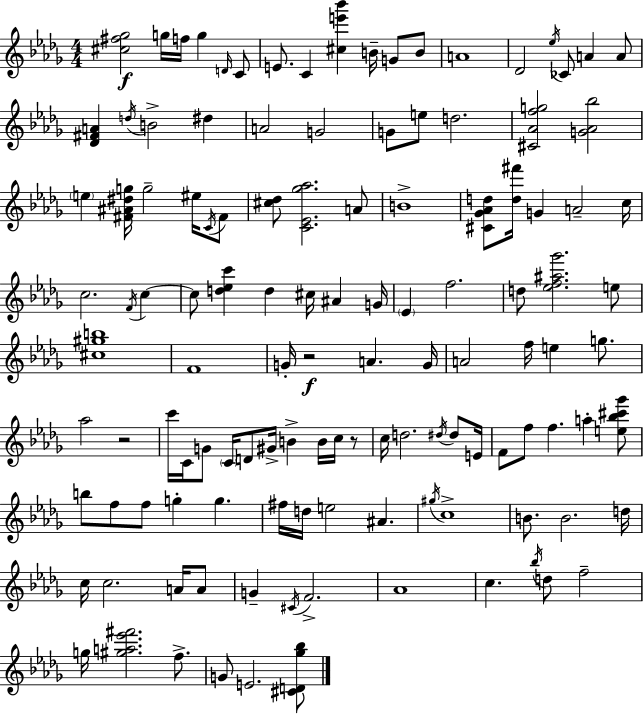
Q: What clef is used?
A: treble